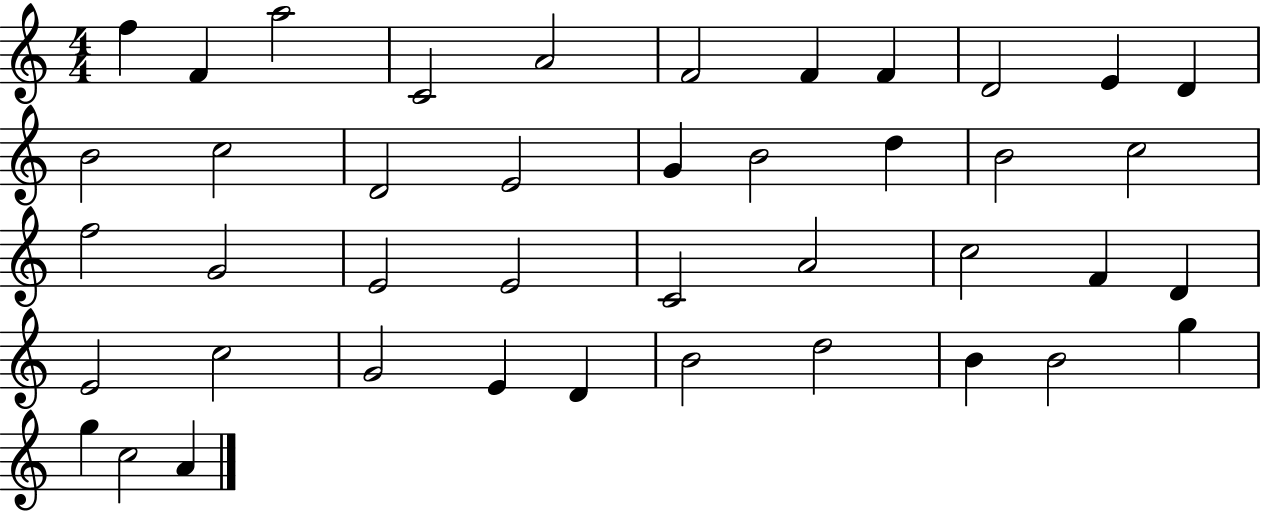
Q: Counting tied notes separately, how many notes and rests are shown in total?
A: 42